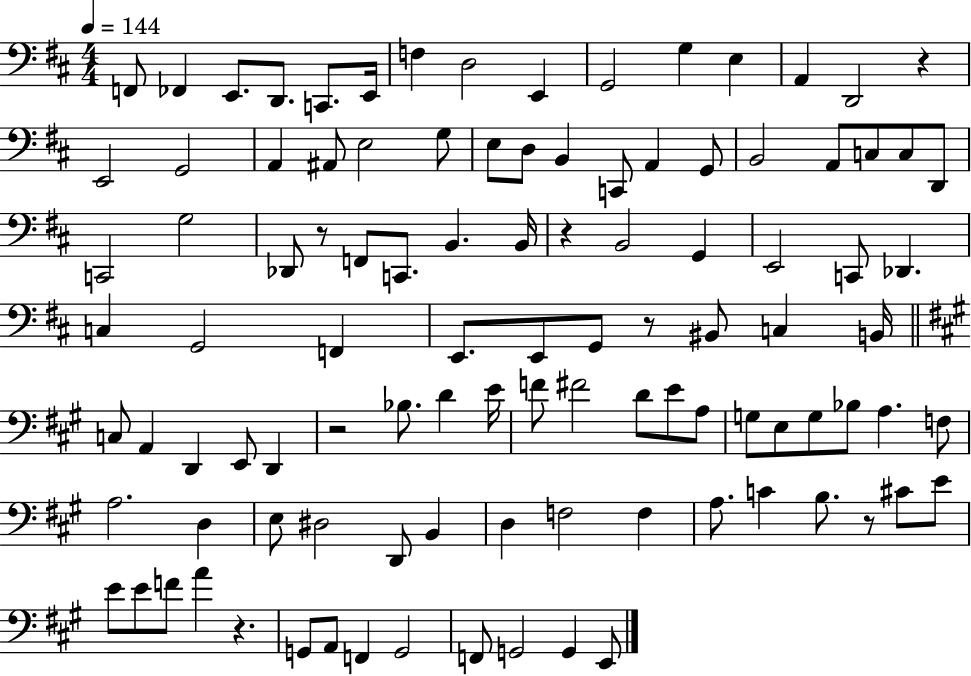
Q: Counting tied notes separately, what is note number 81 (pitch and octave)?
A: A3